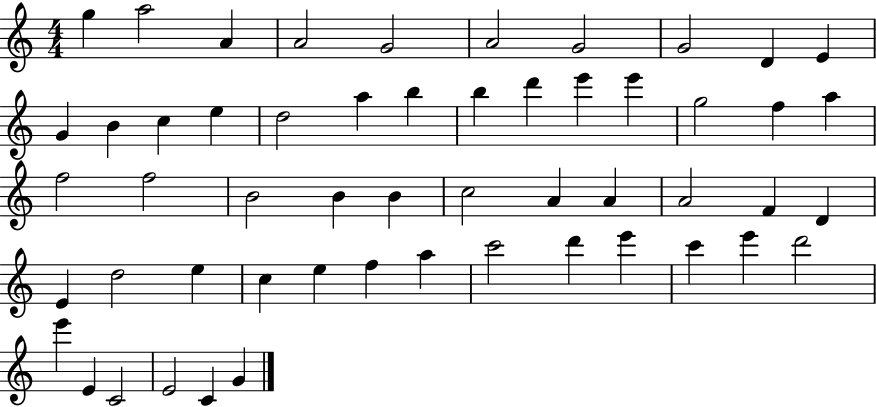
{
  \clef treble
  \numericTimeSignature
  \time 4/4
  \key c \major
  g''4 a''2 a'4 | a'2 g'2 | a'2 g'2 | g'2 d'4 e'4 | \break g'4 b'4 c''4 e''4 | d''2 a''4 b''4 | b''4 d'''4 e'''4 e'''4 | g''2 f''4 a''4 | \break f''2 f''2 | b'2 b'4 b'4 | c''2 a'4 a'4 | a'2 f'4 d'4 | \break e'4 d''2 e''4 | c''4 e''4 f''4 a''4 | c'''2 d'''4 e'''4 | c'''4 e'''4 d'''2 | \break e'''4 e'4 c'2 | e'2 c'4 g'4 | \bar "|."
}